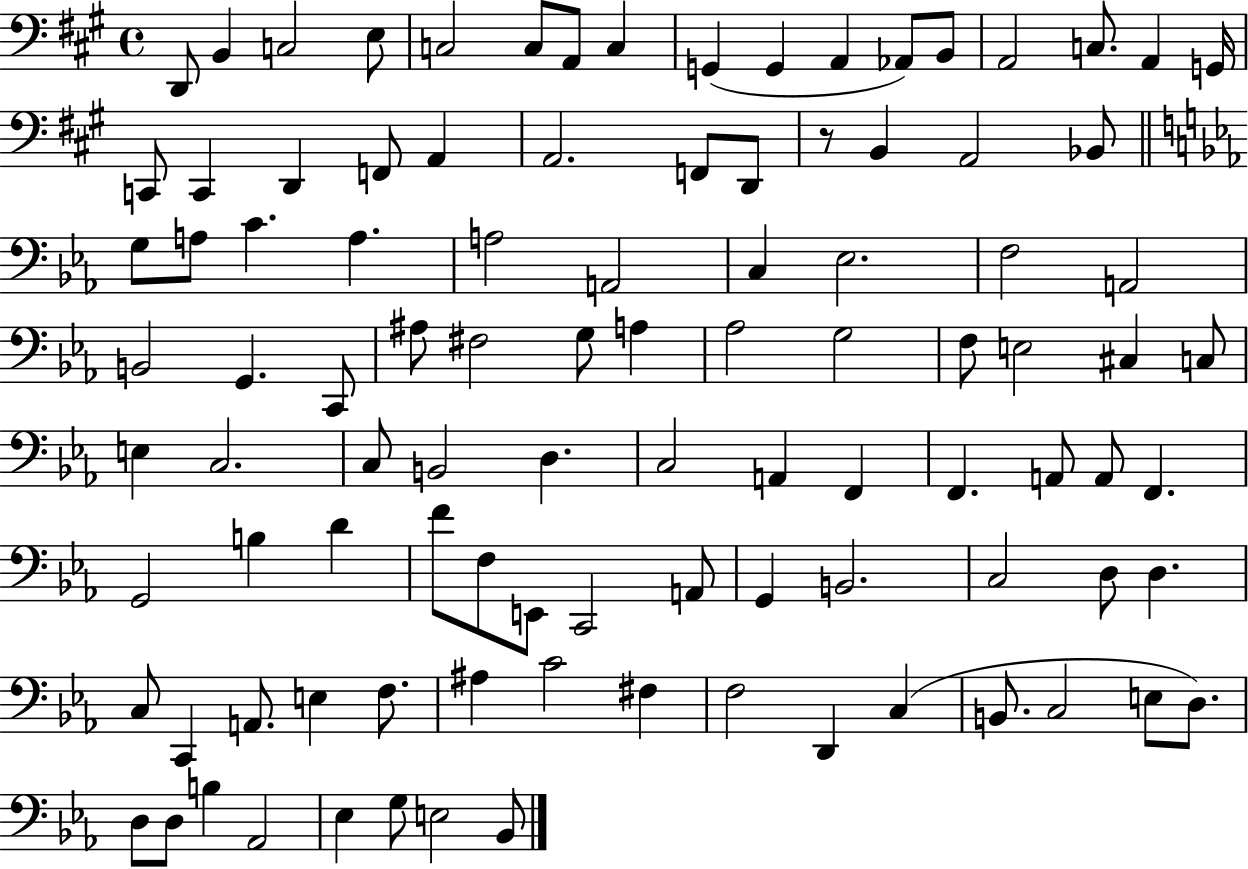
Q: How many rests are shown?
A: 1